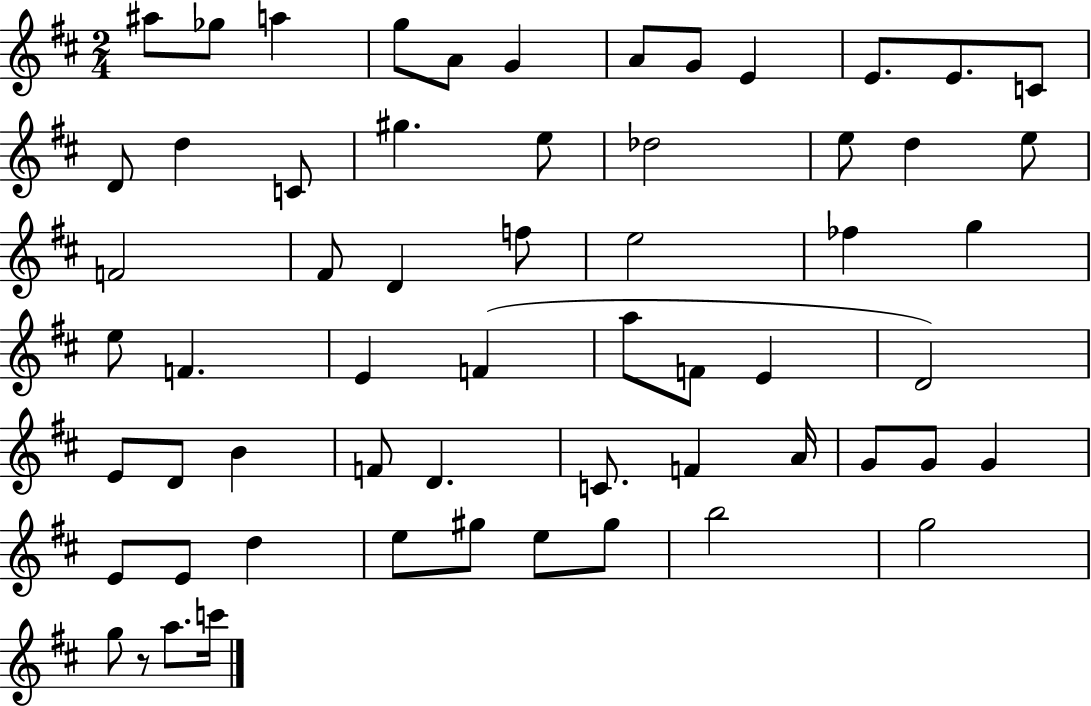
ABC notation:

X:1
T:
M:2/4
L:1/8
K:D
^a _g =a2 | g A G2 | A G E2 | E3/2 E3/2 =C |
D d2 =C | ^g3 e | _d4 | e d2 e |
=F4 | F D2 =f | e4 | _f2 g2 |
e =F3 | E2 (=F2 | a =F E2 | D4) |
E D B2 | =F D3 | =C3/2 =F2 A/2 | G G G2 |
E E d2 | e ^g e ^g | b4 | g4 |
g z a3/2 =c'/2 |]